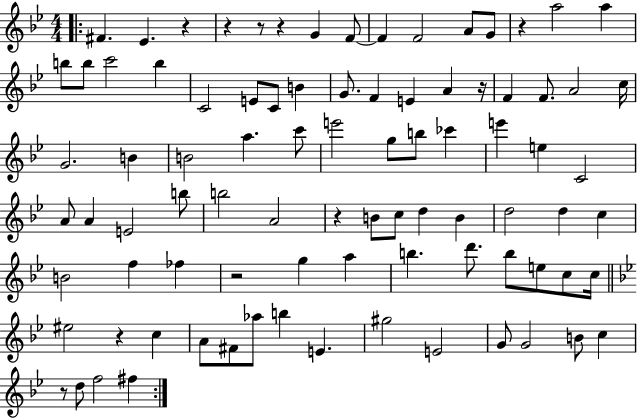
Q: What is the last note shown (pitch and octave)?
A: F#5